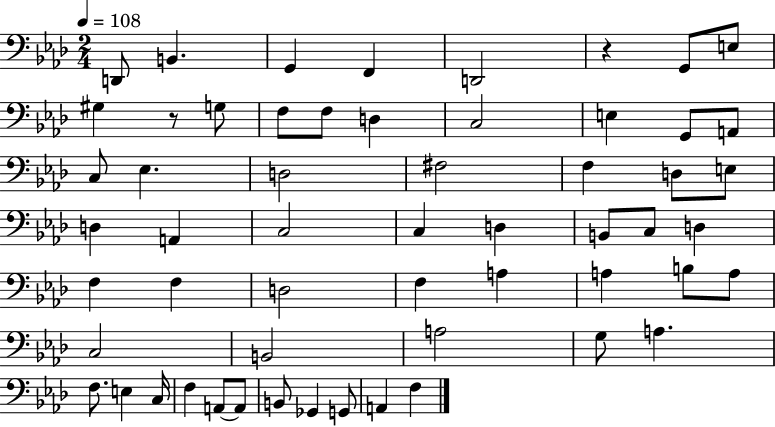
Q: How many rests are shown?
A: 2